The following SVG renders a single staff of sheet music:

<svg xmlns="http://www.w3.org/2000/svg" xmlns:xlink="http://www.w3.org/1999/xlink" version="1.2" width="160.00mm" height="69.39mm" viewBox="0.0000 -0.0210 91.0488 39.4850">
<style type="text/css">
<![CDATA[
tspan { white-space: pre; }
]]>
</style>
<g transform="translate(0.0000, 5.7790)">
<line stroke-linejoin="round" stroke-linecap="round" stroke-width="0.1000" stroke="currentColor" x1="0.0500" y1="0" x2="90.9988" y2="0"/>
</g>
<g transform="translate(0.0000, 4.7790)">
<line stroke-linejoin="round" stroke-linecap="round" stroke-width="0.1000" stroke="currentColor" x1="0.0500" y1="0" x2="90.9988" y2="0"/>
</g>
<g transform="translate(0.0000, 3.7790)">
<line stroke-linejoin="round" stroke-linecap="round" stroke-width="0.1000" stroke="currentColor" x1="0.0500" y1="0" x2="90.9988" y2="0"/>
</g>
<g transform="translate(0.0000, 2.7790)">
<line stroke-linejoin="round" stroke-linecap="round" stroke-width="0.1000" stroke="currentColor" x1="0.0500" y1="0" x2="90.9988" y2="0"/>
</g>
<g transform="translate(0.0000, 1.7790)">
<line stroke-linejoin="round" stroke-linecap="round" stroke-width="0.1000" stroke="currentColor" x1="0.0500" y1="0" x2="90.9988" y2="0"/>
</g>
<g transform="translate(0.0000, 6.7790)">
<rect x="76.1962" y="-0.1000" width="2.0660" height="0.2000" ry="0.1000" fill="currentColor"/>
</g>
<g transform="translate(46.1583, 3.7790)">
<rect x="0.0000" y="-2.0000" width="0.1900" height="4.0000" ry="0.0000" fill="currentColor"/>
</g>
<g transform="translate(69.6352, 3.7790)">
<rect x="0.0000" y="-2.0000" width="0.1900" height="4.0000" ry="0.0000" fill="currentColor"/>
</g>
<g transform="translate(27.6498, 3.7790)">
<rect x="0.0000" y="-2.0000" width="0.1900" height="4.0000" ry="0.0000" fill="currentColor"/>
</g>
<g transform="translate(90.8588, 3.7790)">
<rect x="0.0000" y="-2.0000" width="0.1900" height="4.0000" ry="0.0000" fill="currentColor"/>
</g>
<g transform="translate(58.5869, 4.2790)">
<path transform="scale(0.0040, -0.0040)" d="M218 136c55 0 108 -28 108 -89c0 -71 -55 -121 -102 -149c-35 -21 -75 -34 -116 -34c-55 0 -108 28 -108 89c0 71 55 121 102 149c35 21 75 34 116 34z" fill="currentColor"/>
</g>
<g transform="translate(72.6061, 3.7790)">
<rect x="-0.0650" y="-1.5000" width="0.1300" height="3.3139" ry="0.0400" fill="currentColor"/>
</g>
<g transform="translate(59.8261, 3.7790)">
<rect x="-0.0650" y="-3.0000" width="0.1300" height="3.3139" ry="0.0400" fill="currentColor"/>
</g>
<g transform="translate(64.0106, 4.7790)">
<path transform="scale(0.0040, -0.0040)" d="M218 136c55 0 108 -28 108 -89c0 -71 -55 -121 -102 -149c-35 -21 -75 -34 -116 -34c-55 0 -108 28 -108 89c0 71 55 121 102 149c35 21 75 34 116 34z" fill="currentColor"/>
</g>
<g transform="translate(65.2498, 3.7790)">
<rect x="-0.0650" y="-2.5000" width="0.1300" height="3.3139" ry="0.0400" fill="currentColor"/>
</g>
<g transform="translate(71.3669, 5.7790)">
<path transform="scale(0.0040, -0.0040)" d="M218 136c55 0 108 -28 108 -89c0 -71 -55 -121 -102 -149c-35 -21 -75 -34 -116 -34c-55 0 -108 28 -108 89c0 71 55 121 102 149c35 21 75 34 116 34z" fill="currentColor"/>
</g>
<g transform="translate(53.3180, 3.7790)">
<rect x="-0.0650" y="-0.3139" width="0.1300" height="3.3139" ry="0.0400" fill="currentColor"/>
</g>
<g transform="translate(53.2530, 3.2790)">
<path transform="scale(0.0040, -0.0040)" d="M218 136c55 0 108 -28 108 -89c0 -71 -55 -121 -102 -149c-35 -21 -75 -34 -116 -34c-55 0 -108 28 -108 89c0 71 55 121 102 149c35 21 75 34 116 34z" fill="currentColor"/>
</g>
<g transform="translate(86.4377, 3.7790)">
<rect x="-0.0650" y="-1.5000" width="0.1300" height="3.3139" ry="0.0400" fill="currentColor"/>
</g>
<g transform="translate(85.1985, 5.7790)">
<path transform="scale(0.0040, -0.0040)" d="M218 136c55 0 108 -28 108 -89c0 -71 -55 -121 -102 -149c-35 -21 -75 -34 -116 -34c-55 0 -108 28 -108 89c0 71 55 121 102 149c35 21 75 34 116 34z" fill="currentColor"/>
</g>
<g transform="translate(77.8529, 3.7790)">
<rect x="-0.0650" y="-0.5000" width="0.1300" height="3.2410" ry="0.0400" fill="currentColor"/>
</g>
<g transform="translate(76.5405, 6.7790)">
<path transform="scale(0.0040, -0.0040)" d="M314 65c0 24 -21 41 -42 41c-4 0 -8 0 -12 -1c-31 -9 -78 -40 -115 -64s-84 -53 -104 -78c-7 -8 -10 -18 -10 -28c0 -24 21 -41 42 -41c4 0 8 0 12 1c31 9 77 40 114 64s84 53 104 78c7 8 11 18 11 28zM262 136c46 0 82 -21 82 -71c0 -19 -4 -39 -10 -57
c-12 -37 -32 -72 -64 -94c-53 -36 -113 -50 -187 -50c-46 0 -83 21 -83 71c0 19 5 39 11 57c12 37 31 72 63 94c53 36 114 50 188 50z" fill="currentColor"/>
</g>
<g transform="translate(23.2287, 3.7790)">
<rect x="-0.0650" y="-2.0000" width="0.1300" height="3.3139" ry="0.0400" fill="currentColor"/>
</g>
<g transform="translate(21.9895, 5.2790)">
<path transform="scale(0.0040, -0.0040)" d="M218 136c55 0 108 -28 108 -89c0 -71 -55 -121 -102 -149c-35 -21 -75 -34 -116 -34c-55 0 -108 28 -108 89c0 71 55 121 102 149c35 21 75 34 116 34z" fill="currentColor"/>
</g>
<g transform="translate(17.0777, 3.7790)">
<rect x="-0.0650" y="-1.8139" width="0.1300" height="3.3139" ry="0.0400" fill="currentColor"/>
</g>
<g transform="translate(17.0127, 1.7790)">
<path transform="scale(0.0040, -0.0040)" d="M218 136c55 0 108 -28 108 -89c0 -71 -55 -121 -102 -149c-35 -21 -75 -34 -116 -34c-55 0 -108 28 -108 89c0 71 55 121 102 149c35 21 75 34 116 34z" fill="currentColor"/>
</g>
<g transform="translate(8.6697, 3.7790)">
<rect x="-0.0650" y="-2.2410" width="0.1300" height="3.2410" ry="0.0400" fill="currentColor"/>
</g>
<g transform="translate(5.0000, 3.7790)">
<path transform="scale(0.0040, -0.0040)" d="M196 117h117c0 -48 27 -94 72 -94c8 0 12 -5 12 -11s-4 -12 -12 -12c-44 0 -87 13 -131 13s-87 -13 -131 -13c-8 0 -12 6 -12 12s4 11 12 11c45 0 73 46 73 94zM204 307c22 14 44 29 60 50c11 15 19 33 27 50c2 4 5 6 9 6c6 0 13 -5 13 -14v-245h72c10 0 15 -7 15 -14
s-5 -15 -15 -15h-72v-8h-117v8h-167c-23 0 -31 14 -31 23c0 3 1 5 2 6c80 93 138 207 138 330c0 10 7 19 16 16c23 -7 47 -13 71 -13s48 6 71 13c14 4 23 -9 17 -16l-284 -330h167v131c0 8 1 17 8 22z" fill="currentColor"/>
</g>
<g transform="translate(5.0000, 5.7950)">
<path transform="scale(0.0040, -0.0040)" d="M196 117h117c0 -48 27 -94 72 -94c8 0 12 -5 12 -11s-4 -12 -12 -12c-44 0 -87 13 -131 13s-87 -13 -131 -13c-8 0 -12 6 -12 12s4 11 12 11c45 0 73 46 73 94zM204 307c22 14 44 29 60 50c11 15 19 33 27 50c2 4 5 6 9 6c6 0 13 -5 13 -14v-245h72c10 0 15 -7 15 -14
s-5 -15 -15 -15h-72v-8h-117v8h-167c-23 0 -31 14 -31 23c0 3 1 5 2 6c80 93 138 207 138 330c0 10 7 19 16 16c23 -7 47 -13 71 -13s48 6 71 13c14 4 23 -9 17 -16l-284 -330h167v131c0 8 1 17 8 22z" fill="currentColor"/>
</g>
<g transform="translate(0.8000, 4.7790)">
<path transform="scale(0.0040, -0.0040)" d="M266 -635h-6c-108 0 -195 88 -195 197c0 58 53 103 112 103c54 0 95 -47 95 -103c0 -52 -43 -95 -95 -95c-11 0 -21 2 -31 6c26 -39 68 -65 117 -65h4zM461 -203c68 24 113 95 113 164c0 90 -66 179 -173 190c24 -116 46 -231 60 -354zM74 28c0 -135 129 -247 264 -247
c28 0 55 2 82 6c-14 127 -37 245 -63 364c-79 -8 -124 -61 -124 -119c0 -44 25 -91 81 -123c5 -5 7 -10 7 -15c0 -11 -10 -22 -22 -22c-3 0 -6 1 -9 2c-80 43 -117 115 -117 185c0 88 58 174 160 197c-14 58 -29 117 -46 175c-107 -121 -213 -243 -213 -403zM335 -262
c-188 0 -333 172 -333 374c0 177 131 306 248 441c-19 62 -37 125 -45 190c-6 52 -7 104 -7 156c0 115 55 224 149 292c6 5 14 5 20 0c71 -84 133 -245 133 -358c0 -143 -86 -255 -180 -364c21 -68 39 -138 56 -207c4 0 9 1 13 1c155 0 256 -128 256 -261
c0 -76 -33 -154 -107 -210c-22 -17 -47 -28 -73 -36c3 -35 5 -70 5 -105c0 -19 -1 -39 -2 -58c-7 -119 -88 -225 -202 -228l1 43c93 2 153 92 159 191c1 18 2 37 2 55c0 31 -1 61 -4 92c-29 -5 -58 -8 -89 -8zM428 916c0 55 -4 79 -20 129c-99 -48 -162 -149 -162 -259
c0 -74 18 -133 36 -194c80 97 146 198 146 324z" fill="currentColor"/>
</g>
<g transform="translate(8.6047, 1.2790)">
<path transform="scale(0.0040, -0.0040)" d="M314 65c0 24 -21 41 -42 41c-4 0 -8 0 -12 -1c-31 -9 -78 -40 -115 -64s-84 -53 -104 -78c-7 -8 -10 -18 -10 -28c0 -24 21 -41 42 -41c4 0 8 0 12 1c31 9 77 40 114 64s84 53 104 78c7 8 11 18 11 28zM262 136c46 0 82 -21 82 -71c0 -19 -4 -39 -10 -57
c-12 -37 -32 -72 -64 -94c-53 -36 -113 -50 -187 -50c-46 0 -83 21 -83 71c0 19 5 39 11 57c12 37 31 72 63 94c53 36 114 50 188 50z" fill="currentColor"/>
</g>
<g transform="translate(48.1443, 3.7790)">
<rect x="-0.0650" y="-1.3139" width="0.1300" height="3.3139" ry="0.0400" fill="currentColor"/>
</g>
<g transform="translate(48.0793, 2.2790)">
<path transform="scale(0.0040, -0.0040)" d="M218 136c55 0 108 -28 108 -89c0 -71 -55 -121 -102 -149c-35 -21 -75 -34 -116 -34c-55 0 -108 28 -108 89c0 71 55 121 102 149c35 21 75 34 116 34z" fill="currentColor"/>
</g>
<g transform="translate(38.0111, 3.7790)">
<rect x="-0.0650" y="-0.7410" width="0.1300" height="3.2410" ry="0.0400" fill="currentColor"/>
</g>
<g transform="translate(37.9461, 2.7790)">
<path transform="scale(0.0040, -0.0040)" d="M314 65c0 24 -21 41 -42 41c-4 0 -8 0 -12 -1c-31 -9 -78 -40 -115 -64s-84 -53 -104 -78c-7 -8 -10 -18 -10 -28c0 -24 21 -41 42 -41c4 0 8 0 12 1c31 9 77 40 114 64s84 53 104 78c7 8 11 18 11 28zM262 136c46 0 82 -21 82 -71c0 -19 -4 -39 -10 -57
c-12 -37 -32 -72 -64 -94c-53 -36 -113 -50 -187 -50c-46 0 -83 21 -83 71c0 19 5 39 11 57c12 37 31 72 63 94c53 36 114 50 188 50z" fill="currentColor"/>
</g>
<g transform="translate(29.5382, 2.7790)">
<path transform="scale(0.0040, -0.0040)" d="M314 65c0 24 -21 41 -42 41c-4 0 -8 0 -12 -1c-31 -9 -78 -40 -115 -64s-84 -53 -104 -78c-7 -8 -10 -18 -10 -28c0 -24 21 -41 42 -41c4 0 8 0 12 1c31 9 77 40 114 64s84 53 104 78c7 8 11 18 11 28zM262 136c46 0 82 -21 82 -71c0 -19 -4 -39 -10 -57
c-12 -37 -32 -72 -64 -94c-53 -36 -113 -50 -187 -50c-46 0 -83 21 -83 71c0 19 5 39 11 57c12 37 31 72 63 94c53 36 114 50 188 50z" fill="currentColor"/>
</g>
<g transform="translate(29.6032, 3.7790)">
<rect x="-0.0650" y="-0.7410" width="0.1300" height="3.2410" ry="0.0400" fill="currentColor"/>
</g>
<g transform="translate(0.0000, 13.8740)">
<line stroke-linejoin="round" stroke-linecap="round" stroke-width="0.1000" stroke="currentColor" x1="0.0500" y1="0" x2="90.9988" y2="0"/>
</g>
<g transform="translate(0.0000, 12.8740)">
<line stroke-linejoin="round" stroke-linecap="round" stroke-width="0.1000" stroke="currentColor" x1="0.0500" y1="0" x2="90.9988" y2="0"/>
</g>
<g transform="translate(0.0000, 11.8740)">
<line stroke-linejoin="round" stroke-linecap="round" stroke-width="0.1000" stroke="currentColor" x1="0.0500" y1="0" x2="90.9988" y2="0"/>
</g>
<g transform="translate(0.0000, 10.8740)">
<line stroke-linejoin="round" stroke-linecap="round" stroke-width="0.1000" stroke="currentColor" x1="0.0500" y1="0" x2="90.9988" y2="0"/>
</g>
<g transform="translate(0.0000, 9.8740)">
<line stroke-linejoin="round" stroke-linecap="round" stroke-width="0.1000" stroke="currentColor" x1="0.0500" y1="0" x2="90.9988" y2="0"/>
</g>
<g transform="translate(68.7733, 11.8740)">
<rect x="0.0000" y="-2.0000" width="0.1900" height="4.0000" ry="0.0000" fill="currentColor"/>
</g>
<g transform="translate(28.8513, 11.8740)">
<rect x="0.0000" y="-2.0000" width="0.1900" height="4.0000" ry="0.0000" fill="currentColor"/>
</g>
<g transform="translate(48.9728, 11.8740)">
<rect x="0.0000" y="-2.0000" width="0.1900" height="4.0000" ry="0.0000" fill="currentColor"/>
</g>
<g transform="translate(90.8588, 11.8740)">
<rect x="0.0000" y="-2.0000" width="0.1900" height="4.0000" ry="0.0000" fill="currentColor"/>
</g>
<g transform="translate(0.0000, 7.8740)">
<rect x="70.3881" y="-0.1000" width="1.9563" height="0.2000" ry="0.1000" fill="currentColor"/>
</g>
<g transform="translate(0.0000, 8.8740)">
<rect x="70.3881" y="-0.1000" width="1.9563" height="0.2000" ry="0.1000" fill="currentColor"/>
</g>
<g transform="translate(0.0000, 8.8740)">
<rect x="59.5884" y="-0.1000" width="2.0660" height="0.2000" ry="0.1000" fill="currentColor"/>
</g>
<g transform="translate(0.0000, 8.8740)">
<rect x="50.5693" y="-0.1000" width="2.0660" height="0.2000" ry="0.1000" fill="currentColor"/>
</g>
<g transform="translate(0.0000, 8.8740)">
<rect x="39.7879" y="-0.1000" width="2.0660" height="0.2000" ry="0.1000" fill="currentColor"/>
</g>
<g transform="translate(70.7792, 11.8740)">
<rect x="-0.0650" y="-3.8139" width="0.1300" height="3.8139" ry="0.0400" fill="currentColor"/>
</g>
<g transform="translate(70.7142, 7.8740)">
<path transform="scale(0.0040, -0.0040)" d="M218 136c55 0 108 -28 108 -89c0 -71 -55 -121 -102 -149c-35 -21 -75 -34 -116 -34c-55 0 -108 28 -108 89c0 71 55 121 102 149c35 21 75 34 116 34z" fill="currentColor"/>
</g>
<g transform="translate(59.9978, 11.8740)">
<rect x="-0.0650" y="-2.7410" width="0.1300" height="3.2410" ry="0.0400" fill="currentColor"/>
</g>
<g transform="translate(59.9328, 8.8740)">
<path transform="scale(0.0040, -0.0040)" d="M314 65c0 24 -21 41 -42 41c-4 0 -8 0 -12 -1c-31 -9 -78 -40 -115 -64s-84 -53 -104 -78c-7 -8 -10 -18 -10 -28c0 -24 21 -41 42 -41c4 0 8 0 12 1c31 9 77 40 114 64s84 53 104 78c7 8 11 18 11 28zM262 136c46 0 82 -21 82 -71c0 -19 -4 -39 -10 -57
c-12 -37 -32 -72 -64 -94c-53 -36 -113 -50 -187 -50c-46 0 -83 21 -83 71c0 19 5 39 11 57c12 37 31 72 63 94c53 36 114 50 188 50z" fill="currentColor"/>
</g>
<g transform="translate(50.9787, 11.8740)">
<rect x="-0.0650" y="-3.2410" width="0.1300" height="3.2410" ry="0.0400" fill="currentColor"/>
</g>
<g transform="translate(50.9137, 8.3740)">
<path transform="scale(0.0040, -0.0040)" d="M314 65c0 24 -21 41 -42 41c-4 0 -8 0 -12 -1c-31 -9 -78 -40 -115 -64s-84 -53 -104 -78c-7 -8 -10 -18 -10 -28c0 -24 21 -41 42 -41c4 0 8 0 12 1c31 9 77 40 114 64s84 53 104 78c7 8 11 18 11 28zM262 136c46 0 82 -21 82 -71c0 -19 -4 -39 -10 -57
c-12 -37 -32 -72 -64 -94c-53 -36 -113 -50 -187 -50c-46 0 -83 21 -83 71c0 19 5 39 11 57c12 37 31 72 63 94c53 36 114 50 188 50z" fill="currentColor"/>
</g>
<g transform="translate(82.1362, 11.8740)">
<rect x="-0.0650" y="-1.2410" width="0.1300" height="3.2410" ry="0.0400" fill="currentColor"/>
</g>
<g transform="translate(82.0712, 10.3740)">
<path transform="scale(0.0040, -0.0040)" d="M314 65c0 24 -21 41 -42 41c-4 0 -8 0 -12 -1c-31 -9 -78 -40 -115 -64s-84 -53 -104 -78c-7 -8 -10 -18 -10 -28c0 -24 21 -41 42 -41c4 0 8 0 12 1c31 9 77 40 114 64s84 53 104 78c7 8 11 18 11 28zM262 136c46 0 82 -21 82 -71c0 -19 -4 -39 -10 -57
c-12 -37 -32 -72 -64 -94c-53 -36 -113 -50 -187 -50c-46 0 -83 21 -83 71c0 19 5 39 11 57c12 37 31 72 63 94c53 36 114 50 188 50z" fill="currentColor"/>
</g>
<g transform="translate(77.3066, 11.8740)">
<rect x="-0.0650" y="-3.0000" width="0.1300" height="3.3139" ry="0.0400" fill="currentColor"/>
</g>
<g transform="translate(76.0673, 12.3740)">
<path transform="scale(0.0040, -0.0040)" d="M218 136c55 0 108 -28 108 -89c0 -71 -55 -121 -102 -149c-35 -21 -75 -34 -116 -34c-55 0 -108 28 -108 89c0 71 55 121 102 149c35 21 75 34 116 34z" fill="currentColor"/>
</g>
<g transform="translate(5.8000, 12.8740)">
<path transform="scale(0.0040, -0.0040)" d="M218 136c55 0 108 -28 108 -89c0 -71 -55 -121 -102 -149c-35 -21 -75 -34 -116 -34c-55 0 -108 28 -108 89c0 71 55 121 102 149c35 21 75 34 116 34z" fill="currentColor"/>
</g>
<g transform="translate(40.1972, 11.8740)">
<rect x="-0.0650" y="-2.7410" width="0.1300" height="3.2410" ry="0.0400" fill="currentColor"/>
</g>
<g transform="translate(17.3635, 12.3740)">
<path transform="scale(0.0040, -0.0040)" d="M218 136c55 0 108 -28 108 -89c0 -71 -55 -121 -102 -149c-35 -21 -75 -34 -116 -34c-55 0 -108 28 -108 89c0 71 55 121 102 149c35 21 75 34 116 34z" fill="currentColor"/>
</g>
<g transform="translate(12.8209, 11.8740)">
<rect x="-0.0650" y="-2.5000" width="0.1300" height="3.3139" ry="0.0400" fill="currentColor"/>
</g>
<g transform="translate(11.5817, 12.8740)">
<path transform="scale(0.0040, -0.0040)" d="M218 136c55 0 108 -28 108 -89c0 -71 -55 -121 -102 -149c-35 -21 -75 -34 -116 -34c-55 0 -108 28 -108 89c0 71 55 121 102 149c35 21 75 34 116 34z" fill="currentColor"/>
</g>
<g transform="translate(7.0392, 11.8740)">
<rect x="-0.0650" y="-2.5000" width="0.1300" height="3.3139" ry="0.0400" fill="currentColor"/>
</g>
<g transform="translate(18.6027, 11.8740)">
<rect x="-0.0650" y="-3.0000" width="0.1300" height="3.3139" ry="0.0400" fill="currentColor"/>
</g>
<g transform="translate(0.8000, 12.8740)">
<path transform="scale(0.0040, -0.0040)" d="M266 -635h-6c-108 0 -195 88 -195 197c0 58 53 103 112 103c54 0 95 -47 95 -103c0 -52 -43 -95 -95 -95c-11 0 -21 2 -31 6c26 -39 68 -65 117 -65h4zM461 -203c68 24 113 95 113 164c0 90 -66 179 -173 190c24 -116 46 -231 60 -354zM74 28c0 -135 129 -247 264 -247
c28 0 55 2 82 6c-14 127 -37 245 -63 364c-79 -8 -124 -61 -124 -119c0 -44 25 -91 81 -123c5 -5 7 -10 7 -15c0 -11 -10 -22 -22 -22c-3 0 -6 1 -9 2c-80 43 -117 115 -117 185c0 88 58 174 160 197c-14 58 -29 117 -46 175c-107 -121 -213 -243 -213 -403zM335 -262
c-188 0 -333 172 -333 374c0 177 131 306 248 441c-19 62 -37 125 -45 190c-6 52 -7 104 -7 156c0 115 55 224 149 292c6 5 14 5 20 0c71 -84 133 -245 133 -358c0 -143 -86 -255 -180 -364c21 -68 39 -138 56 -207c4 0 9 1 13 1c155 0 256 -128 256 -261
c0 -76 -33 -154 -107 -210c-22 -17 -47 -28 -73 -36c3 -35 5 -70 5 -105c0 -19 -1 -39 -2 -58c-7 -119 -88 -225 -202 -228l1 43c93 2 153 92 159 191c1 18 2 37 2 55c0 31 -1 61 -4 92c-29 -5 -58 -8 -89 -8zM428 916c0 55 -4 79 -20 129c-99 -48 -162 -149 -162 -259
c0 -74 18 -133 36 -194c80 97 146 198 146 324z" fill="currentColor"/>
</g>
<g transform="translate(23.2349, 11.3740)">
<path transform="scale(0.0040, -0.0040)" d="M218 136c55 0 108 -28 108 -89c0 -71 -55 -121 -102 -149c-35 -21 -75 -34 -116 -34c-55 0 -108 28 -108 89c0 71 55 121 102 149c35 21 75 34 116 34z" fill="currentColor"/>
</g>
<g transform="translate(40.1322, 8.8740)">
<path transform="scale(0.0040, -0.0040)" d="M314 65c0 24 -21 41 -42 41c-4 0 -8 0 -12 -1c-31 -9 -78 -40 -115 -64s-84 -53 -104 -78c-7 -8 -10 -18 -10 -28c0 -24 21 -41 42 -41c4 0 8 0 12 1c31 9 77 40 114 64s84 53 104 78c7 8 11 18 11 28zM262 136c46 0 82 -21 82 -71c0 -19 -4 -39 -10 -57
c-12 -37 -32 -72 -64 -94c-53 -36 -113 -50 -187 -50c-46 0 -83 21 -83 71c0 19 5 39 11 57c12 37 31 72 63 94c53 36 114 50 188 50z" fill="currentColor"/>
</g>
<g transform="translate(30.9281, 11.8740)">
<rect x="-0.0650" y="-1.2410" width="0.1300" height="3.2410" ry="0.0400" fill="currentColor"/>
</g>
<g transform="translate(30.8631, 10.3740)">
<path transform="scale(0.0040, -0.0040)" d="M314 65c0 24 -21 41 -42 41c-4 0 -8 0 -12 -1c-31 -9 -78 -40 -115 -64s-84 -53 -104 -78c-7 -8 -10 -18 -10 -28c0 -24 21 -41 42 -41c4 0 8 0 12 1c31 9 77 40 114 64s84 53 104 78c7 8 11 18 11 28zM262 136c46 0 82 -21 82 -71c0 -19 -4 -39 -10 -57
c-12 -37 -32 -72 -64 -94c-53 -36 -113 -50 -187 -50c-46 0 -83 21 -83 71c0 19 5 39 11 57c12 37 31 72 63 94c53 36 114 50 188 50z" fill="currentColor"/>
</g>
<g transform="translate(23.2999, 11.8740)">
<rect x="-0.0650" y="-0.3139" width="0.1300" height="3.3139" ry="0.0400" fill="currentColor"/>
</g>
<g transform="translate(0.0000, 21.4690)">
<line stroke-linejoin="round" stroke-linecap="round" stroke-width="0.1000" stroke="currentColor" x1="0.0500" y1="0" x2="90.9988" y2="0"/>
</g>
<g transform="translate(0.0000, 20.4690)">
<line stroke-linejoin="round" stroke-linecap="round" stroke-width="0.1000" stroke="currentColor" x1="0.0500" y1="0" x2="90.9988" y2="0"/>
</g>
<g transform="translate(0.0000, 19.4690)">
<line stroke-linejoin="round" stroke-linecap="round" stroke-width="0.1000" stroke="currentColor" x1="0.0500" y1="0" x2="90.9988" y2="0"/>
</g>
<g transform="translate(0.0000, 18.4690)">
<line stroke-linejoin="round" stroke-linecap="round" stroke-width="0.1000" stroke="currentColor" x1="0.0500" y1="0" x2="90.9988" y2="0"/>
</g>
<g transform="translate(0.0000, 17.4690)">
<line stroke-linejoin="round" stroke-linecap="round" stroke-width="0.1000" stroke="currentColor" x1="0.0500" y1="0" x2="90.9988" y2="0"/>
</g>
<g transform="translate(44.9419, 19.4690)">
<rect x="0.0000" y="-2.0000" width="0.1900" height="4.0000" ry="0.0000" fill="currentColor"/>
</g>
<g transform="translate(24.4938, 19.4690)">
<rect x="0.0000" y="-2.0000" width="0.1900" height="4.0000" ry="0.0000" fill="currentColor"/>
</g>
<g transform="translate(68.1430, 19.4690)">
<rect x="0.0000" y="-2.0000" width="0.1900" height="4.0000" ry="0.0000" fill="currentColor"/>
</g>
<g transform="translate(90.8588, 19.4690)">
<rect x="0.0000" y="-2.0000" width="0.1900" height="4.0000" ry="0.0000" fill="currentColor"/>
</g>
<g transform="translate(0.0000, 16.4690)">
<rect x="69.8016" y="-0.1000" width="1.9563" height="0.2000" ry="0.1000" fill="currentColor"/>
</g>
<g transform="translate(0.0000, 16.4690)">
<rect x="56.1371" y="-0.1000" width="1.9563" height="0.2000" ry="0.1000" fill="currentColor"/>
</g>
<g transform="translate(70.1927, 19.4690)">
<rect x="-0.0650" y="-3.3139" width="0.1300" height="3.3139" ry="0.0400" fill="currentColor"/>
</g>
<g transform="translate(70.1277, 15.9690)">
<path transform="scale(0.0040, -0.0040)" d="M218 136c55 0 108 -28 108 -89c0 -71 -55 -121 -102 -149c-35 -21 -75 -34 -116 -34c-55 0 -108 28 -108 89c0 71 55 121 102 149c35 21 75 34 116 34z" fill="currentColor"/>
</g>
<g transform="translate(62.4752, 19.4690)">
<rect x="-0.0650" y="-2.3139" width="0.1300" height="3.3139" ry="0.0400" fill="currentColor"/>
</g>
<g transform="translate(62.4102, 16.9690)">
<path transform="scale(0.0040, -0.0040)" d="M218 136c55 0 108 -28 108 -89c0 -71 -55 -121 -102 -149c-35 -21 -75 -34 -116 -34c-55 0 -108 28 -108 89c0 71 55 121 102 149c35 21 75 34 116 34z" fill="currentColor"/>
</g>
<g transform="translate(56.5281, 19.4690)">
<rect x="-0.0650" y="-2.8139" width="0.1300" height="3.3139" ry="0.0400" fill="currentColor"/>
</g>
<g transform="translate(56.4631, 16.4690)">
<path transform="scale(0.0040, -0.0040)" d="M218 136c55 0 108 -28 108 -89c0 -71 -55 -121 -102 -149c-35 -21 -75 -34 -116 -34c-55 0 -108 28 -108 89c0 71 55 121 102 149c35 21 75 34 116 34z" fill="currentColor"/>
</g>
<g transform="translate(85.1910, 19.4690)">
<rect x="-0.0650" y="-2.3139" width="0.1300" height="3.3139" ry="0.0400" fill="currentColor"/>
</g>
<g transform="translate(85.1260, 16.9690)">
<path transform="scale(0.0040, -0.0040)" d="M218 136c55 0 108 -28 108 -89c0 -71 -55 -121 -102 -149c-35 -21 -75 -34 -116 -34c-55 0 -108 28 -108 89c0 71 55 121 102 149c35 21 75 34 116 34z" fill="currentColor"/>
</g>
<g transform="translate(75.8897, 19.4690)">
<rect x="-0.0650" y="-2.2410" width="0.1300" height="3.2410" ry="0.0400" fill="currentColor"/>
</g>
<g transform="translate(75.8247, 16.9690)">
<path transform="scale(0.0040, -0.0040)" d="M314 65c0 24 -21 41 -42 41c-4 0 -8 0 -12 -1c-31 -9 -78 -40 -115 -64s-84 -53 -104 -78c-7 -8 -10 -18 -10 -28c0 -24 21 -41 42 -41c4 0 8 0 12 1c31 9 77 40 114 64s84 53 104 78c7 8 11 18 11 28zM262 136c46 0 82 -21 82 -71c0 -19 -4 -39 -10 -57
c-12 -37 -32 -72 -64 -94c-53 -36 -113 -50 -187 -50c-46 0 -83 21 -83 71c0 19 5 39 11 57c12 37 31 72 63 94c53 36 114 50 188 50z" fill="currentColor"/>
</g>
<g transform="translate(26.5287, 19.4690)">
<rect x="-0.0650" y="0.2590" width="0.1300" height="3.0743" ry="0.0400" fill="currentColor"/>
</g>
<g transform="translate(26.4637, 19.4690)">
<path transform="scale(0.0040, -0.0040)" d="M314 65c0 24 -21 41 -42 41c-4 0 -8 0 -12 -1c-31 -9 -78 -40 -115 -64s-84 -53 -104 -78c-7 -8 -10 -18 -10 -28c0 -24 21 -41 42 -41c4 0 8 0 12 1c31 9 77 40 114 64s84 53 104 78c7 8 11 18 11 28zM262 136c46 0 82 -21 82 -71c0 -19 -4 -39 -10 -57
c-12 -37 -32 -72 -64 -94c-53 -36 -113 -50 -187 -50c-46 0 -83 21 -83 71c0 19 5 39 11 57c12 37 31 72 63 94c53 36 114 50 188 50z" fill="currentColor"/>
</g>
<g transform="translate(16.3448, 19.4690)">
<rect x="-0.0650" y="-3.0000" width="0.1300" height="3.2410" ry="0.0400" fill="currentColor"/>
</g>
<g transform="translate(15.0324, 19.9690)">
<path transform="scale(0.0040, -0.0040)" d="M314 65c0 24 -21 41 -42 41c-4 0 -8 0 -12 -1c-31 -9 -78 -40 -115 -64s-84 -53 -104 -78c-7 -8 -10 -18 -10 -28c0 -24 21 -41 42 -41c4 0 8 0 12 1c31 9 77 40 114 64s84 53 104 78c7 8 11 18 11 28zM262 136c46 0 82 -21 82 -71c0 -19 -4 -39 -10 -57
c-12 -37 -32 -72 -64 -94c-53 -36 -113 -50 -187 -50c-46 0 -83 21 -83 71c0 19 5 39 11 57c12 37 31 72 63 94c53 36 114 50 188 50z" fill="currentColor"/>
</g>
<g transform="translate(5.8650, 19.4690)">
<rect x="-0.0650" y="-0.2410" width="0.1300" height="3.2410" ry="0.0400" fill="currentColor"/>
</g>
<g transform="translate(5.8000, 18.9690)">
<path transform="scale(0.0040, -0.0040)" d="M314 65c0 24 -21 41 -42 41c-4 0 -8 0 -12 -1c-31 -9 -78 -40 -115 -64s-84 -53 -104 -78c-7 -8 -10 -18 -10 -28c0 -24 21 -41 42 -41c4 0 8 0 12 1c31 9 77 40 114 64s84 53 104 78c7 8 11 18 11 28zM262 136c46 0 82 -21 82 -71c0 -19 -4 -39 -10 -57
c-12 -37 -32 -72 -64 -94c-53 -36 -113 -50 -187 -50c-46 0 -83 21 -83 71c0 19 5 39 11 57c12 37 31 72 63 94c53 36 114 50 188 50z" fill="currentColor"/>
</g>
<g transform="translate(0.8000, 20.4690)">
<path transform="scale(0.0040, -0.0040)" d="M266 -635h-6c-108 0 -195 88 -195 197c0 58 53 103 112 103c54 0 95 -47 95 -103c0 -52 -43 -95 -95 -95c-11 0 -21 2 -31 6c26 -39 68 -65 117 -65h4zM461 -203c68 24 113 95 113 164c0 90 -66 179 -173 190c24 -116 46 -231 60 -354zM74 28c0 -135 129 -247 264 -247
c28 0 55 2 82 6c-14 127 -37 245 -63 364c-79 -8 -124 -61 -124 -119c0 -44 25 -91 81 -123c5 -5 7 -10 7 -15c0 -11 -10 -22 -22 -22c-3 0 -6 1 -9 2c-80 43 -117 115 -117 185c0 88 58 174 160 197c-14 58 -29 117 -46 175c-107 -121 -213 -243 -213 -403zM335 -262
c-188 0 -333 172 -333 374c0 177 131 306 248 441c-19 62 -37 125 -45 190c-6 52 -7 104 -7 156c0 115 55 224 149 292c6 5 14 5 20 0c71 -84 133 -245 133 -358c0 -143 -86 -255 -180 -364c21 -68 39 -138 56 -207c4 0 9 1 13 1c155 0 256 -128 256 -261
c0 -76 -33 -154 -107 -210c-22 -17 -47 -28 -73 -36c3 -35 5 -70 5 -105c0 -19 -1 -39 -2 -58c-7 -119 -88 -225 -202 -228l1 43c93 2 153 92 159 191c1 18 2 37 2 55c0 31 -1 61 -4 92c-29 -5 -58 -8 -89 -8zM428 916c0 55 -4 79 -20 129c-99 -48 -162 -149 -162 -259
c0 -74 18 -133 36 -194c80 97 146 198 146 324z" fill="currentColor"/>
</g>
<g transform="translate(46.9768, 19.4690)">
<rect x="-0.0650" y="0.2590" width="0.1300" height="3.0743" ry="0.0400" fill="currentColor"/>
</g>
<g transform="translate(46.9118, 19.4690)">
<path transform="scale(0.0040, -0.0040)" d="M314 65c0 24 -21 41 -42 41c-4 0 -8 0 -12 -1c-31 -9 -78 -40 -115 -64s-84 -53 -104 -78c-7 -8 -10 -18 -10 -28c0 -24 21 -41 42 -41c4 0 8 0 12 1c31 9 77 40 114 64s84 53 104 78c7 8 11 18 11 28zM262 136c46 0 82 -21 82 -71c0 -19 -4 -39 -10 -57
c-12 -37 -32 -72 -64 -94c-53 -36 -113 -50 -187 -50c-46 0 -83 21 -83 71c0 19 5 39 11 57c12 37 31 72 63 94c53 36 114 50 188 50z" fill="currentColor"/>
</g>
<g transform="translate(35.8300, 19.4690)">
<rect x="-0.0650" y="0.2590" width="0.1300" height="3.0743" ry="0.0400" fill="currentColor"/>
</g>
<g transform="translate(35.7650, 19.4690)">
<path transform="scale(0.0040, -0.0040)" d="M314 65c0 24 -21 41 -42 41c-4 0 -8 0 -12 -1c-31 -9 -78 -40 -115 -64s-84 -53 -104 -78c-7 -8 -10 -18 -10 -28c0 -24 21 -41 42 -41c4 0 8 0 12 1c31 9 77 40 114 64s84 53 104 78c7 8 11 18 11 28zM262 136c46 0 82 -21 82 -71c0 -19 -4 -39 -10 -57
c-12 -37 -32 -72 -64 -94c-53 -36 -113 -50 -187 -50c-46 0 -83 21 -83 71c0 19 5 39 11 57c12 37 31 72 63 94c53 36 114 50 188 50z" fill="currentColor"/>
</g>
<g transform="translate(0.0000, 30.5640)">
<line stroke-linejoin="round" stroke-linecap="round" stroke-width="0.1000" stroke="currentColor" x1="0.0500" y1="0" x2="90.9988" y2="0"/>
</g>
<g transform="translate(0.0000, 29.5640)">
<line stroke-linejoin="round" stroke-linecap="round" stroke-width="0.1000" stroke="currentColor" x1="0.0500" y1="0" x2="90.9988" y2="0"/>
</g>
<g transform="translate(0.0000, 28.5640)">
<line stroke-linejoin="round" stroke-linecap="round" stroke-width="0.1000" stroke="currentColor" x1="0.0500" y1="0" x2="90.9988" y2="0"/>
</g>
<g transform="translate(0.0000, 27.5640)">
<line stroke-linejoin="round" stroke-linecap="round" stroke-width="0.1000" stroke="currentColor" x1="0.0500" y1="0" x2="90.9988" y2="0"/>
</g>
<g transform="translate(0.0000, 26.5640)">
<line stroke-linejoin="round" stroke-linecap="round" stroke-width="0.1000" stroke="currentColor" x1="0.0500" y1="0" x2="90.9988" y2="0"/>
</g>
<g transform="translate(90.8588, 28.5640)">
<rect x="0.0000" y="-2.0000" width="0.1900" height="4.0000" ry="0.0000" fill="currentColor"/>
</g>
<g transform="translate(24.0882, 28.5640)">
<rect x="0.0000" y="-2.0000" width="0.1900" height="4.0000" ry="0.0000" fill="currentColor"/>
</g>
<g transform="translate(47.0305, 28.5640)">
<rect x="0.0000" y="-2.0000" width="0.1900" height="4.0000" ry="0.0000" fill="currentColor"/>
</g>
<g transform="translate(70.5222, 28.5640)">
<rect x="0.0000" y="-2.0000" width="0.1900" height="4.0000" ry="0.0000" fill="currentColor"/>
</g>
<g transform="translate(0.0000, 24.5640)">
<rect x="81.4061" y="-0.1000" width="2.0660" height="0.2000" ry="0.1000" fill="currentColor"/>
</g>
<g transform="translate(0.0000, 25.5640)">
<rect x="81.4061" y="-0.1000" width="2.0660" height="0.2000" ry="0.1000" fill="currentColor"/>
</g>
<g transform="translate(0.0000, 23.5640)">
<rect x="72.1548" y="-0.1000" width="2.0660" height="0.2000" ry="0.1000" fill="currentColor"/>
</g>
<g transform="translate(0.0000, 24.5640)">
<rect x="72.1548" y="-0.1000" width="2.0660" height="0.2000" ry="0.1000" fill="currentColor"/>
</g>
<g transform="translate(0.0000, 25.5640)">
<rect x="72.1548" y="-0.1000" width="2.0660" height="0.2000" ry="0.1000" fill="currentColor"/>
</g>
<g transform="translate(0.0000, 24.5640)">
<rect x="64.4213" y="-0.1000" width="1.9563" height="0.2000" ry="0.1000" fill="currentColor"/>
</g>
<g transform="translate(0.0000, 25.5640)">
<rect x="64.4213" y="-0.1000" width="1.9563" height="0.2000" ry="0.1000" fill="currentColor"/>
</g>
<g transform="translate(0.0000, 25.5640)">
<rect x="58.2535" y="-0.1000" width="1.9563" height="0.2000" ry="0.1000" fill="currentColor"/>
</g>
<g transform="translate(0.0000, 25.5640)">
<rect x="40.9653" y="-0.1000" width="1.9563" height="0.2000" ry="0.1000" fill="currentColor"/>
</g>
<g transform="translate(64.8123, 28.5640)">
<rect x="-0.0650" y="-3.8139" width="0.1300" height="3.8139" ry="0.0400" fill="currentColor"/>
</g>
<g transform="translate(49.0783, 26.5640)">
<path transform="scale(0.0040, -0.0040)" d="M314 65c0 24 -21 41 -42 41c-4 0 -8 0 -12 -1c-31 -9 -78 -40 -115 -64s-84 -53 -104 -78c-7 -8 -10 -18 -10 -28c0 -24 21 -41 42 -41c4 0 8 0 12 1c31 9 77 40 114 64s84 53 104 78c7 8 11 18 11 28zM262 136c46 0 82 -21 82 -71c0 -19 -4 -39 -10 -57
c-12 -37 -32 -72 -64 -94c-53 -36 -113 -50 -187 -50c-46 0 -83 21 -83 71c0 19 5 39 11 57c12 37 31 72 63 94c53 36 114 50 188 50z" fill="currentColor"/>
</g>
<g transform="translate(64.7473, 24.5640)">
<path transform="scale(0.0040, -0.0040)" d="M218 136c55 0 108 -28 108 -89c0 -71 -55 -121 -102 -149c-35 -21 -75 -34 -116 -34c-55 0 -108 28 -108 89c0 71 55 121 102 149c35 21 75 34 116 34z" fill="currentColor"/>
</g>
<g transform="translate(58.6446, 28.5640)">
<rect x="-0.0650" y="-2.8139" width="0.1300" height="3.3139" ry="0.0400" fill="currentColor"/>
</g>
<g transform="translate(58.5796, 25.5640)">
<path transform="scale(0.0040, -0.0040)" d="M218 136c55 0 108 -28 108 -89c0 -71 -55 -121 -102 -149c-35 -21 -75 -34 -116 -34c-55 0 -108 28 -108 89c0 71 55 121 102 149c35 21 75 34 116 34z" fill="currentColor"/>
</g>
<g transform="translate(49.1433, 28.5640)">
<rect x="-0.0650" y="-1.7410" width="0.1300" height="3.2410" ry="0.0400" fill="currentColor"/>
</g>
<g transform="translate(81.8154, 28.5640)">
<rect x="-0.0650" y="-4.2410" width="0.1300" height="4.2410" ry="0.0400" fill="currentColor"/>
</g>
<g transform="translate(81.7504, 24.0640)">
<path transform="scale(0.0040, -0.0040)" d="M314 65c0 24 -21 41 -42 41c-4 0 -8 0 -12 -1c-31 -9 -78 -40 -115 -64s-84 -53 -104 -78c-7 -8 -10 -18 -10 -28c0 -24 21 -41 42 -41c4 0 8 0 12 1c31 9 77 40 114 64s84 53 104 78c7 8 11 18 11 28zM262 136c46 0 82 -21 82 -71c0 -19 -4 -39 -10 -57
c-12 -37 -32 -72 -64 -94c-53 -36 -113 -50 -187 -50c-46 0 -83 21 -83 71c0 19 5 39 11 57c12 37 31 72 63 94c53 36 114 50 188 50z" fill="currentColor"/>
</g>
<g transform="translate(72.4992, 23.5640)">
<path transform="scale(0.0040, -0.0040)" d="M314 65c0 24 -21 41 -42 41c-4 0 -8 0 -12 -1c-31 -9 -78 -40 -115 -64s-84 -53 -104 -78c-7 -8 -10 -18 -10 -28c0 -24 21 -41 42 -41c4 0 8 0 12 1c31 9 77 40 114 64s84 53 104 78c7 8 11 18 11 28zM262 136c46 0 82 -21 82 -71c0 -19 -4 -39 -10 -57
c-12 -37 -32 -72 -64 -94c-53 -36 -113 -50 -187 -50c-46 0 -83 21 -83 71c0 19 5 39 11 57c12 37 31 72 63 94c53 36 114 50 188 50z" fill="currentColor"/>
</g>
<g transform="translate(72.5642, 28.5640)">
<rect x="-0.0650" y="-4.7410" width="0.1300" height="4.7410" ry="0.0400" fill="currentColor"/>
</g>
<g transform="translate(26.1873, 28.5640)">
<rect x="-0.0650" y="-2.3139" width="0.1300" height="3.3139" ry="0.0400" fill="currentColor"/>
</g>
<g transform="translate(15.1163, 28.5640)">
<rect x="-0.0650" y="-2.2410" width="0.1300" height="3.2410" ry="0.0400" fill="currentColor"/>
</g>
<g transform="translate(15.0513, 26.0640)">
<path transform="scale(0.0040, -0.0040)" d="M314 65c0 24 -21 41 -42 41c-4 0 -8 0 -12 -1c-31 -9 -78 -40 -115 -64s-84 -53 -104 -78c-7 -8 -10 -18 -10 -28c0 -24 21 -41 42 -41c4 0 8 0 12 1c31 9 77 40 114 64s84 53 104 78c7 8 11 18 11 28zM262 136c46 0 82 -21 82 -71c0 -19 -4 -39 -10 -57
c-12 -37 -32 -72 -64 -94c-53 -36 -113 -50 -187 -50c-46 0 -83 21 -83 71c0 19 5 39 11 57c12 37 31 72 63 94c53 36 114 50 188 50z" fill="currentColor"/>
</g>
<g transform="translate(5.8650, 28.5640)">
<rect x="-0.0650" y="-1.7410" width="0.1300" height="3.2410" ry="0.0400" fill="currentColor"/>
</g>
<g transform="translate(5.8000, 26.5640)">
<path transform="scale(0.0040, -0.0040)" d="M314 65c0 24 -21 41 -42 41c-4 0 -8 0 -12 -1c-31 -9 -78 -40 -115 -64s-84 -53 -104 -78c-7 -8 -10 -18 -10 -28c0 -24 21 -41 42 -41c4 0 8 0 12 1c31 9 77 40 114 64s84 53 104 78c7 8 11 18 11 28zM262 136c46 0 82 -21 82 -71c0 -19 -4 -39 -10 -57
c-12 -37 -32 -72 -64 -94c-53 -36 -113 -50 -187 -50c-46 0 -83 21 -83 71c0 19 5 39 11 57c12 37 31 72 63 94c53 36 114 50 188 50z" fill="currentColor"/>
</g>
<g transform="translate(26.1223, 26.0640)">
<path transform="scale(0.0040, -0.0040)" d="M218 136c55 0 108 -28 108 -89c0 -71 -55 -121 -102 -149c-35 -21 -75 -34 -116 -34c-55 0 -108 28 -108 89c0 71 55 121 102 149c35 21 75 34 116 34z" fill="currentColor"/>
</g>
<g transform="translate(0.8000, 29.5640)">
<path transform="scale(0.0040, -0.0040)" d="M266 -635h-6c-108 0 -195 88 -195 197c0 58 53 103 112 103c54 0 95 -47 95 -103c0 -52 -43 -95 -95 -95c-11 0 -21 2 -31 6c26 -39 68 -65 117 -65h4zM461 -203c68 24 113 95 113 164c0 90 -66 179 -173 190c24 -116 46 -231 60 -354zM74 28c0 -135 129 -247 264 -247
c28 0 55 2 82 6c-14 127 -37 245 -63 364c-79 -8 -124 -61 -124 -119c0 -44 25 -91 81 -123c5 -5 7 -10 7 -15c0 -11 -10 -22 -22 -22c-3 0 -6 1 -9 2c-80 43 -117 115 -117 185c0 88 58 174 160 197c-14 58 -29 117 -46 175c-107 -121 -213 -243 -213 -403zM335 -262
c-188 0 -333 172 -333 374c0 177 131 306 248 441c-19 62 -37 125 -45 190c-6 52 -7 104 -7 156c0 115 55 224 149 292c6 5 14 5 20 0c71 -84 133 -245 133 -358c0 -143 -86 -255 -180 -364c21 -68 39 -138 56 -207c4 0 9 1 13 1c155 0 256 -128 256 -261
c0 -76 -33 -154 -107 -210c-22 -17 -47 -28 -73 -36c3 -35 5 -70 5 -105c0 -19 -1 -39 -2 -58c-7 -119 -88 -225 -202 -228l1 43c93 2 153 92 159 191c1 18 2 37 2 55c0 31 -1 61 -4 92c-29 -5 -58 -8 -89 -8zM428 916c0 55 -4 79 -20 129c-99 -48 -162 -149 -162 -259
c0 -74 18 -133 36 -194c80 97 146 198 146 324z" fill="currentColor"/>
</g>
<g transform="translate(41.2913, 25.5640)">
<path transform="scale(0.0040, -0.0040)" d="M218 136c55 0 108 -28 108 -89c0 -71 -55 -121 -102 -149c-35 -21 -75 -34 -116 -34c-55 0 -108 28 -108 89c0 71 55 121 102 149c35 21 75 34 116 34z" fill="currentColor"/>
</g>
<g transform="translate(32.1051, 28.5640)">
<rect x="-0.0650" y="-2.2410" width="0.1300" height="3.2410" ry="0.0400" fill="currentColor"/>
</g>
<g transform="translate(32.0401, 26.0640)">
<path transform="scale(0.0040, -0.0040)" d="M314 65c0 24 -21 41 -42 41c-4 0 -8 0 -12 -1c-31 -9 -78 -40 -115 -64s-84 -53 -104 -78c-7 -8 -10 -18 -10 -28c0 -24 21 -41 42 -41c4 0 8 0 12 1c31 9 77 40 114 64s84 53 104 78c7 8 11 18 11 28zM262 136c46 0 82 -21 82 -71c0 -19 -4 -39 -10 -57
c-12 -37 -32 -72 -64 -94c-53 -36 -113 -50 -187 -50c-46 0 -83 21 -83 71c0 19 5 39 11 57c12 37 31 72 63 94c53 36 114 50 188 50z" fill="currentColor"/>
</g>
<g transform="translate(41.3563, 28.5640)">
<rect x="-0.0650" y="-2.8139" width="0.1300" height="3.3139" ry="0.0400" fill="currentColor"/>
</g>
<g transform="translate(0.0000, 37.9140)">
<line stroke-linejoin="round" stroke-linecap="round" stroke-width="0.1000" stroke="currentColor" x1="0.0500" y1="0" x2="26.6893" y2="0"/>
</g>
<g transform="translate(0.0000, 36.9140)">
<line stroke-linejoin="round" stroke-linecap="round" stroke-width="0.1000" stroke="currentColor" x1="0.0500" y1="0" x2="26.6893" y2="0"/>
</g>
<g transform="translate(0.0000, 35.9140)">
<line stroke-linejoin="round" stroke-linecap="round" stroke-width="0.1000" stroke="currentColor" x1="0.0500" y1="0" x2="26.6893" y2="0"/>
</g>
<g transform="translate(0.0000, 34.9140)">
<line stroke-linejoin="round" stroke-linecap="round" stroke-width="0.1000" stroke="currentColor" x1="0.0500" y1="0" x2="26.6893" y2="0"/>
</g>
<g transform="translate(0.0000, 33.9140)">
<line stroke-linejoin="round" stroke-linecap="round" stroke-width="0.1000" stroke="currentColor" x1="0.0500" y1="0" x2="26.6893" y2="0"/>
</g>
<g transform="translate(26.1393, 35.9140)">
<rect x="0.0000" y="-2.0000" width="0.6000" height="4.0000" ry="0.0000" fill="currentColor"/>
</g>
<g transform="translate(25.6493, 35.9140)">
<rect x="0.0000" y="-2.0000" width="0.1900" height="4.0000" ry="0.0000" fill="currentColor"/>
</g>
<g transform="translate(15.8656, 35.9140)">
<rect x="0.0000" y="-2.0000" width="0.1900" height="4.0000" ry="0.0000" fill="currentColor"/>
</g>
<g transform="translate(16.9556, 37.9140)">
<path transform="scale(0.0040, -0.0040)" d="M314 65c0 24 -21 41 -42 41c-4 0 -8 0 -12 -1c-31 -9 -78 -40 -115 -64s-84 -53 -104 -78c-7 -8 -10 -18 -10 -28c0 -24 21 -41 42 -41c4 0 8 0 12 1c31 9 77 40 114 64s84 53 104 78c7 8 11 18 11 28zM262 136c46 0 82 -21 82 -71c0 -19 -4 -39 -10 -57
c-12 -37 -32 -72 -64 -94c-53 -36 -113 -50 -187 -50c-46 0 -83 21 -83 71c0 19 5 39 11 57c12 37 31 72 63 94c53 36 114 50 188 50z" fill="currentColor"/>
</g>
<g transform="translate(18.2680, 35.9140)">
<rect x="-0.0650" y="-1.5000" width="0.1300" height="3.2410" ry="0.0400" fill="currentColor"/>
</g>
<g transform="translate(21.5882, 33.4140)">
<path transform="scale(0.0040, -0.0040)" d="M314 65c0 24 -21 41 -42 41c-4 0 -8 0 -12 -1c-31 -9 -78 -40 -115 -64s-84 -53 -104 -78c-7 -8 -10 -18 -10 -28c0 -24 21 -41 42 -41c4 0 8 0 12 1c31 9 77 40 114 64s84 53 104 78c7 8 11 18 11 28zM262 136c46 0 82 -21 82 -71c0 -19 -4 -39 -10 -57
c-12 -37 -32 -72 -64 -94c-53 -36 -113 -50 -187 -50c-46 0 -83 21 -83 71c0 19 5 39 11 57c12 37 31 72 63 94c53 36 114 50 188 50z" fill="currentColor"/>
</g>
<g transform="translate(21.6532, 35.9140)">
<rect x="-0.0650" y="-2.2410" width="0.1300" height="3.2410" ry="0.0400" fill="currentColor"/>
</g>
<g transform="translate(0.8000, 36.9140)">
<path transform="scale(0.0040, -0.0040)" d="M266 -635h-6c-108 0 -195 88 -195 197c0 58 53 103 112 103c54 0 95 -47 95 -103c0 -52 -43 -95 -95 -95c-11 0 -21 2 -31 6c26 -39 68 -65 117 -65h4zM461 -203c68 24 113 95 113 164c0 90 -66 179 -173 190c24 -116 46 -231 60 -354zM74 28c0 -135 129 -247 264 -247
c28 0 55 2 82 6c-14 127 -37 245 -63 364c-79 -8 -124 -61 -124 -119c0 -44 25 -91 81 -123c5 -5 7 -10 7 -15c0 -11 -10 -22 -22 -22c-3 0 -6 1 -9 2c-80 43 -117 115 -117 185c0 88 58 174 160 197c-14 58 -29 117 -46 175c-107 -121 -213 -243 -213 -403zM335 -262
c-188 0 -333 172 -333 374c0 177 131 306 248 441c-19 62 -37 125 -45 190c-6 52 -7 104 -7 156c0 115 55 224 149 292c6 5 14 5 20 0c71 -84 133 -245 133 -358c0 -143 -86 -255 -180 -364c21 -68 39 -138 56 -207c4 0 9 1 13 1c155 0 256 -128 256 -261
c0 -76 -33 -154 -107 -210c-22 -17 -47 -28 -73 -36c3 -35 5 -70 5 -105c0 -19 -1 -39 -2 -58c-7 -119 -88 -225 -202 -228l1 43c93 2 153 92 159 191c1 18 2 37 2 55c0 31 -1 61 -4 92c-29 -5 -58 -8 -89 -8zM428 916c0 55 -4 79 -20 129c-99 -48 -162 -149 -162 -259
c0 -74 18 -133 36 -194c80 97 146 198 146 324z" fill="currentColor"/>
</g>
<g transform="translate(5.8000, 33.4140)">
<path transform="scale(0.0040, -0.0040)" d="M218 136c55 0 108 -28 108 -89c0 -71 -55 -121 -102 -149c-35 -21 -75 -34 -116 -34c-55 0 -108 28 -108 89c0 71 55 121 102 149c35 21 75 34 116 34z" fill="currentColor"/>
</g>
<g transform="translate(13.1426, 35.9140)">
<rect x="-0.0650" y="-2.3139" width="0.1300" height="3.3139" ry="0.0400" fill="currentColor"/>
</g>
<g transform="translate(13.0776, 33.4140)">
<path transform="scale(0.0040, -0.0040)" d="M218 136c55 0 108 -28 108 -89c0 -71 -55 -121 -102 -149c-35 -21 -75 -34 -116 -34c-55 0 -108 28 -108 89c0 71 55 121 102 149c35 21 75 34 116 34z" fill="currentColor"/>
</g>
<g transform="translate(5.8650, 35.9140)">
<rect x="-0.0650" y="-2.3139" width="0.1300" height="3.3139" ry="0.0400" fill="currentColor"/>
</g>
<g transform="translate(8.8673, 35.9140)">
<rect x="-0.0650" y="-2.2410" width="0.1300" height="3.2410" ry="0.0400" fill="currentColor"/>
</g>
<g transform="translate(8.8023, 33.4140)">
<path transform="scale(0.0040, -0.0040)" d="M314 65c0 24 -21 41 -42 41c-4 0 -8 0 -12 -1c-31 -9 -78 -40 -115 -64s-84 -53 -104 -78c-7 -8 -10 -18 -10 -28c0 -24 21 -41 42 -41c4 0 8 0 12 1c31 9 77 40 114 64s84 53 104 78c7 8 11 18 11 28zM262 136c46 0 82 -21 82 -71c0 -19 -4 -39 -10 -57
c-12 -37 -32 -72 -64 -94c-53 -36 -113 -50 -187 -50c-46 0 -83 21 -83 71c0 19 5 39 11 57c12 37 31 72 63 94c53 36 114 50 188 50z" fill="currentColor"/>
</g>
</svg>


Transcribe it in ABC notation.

X:1
T:
M:4/4
L:1/8
K:C
g4 f2 F2 | d4 d4 | e2 c2 A2 G2 | E2 C4 E2 |
G2 G2 A2 c2 | e4 a4 | b4 a4 | c'2 A2 e4 |
c4 A4 | B4 B4 | B4 a2 g2 | b2 g4 g2 |
f4 g4 | g2 g4 a2 | f4 a2 c'2 | e'4 d'4 |
g2 g4 g2 | E4 g4 |]